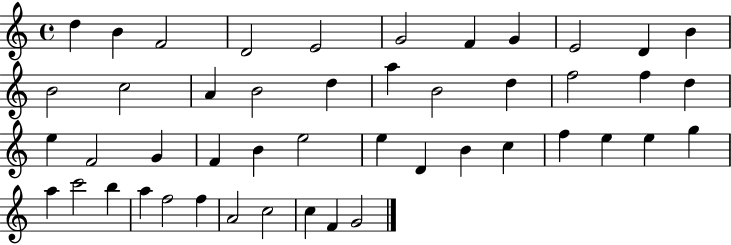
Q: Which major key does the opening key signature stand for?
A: C major